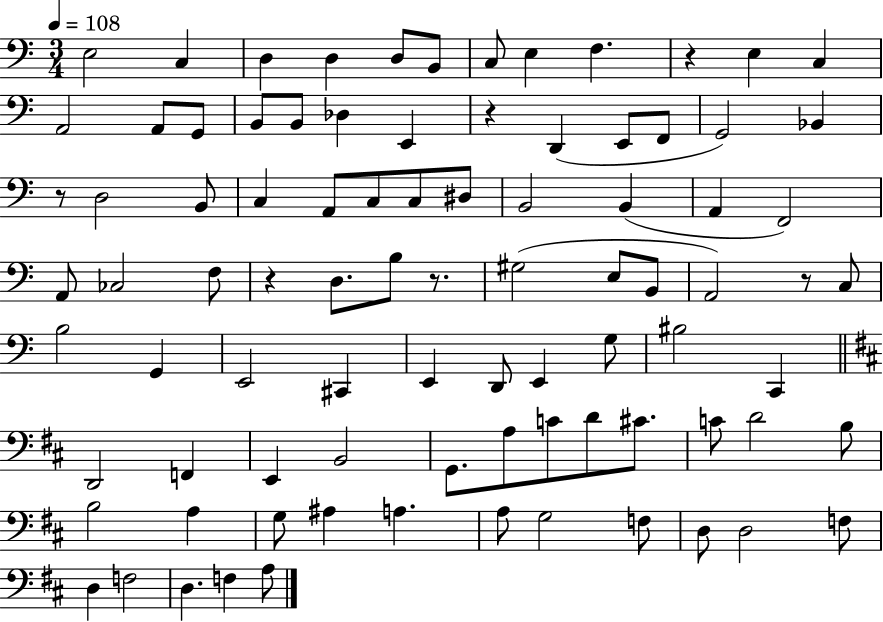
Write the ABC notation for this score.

X:1
T:
M:3/4
L:1/8
Q:1/4=108
K:C clef=bass
E,4 C,2 | D,2 D,2 D, B,, | C, E,2 F,3 | z2 E,2 C,2 |
A,,4 A,, G,, | B,, B,, _D,2 E,,2 | z2 (D,,2 E,, F,, | G,,4) _B,,2 |
z D,4 B,, | C,2 A,, C, C, ^D, | B,,4 (B,,2 | A,,2 F,,4) |
A,, _C,4 F, | z2 D,3/2 B, z3/2 | (^G,4 E, B,, | A,,4) z C, |
B,4 G,,2 | E,,4 ^C,,2 | E,,2 D,, E,,2 G, | ^B,4 C,,2 ||
K:D clef=bass
D,,4 =F,,2 | E,,2 B,,4 | G,,3/2 A, =C D ^C3/2 | =C D4 B, |
B,4 A,2 | G, ^A,2 =A,3 | A, G,4 =F, | D, D,4 =F, |
D,2 =F,4 | D,3 =F,2 A, |]